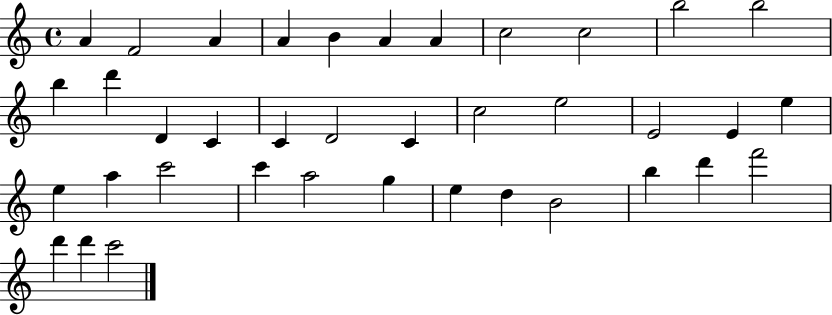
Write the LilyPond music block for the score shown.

{
  \clef treble
  \time 4/4
  \defaultTimeSignature
  \key c \major
  a'4 f'2 a'4 | a'4 b'4 a'4 a'4 | c''2 c''2 | b''2 b''2 | \break b''4 d'''4 d'4 c'4 | c'4 d'2 c'4 | c''2 e''2 | e'2 e'4 e''4 | \break e''4 a''4 c'''2 | c'''4 a''2 g''4 | e''4 d''4 b'2 | b''4 d'''4 f'''2 | \break d'''4 d'''4 c'''2 | \bar "|."
}